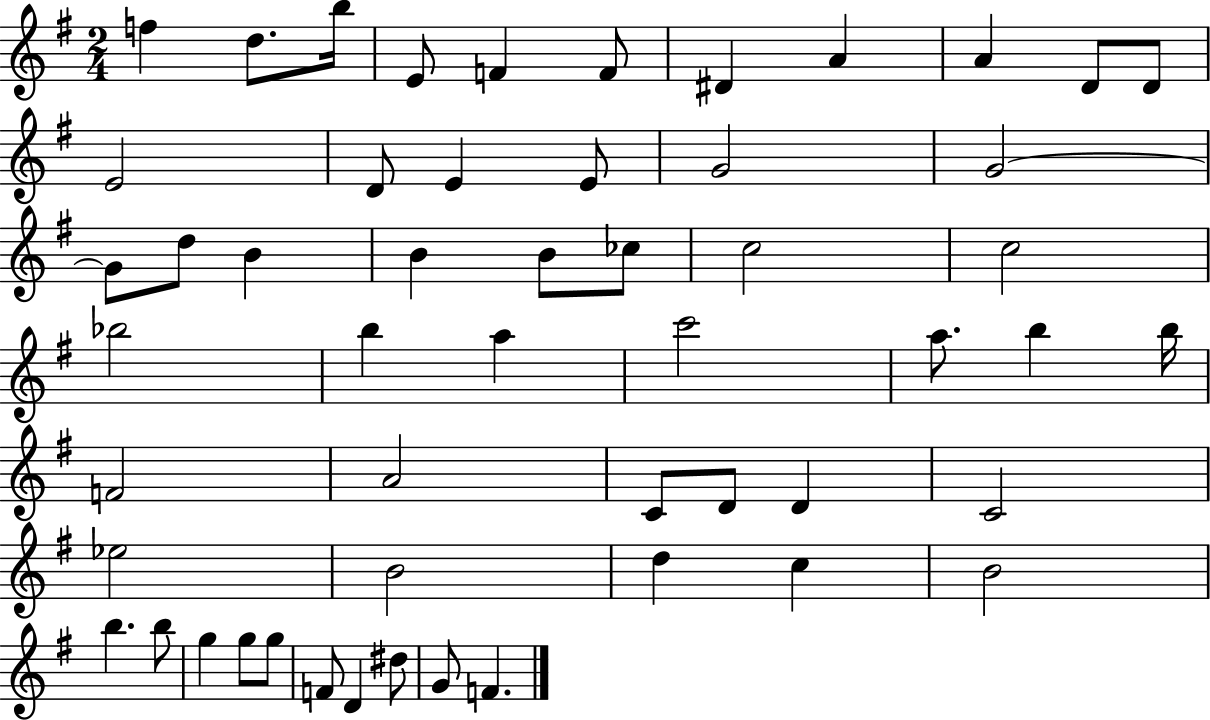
F5/q D5/e. B5/s E4/e F4/q F4/e D#4/q A4/q A4/q D4/e D4/e E4/h D4/e E4/q E4/e G4/h G4/h G4/e D5/e B4/q B4/q B4/e Cb5/e C5/h C5/h Bb5/h B5/q A5/q C6/h A5/e. B5/q B5/s F4/h A4/h C4/e D4/e D4/q C4/h Eb5/h B4/h D5/q C5/q B4/h B5/q. B5/e G5/q G5/e G5/e F4/e D4/q D#5/e G4/e F4/q.